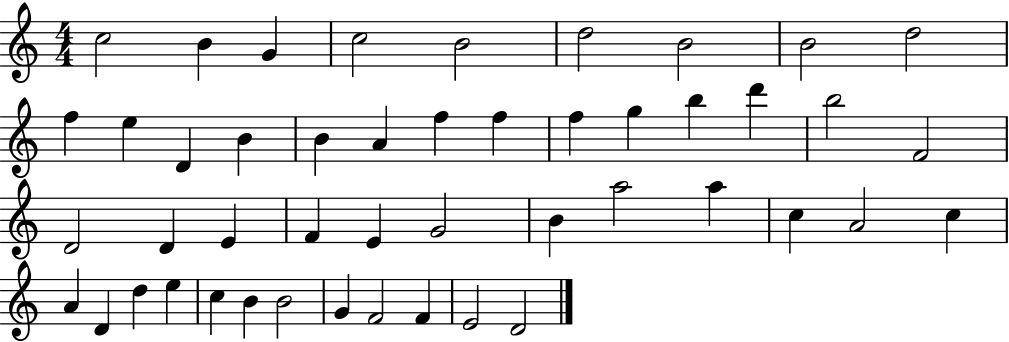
{
  \clef treble
  \numericTimeSignature
  \time 4/4
  \key c \major
  c''2 b'4 g'4 | c''2 b'2 | d''2 b'2 | b'2 d''2 | \break f''4 e''4 d'4 b'4 | b'4 a'4 f''4 f''4 | f''4 g''4 b''4 d'''4 | b''2 f'2 | \break d'2 d'4 e'4 | f'4 e'4 g'2 | b'4 a''2 a''4 | c''4 a'2 c''4 | \break a'4 d'4 d''4 e''4 | c''4 b'4 b'2 | g'4 f'2 f'4 | e'2 d'2 | \break \bar "|."
}